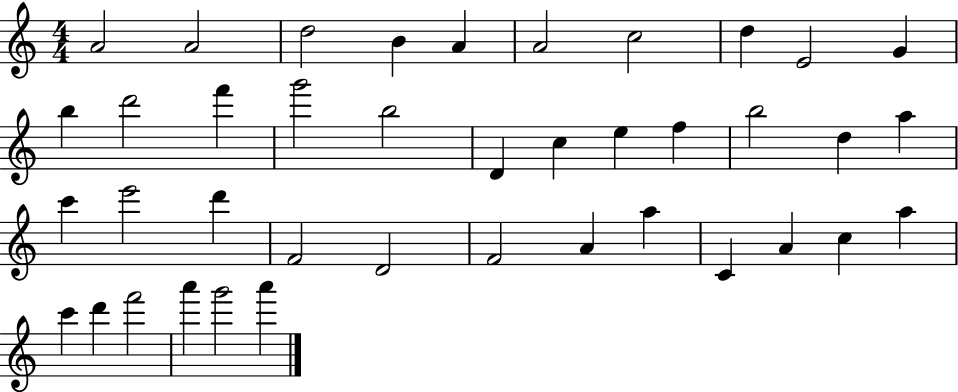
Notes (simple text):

A4/h A4/h D5/h B4/q A4/q A4/h C5/h D5/q E4/h G4/q B5/q D6/h F6/q G6/h B5/h D4/q C5/q E5/q F5/q B5/h D5/q A5/q C6/q E6/h D6/q F4/h D4/h F4/h A4/q A5/q C4/q A4/q C5/q A5/q C6/q D6/q F6/h A6/q G6/h A6/q